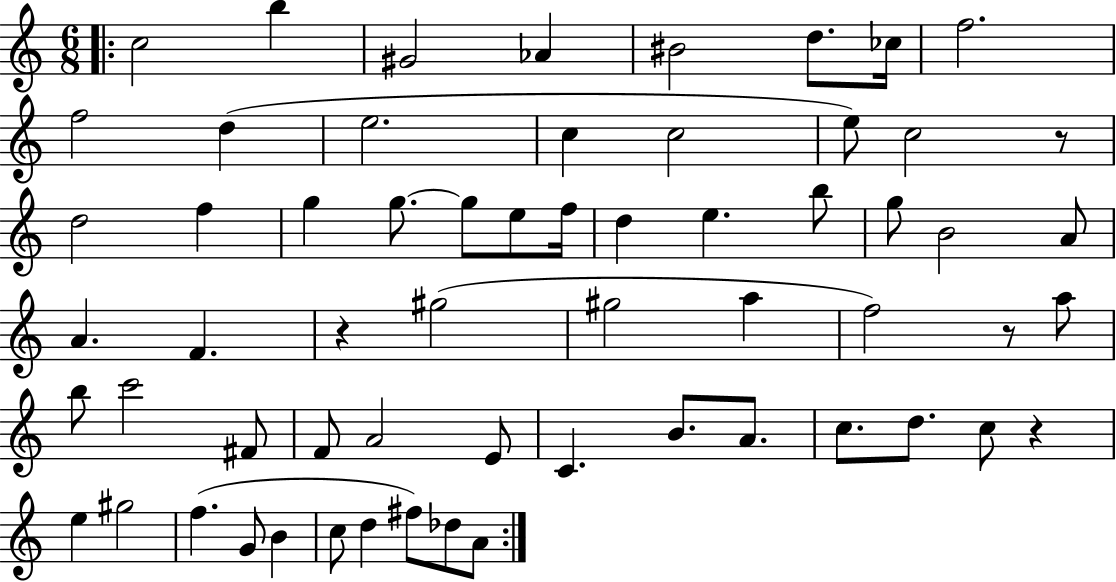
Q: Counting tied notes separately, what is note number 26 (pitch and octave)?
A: G5